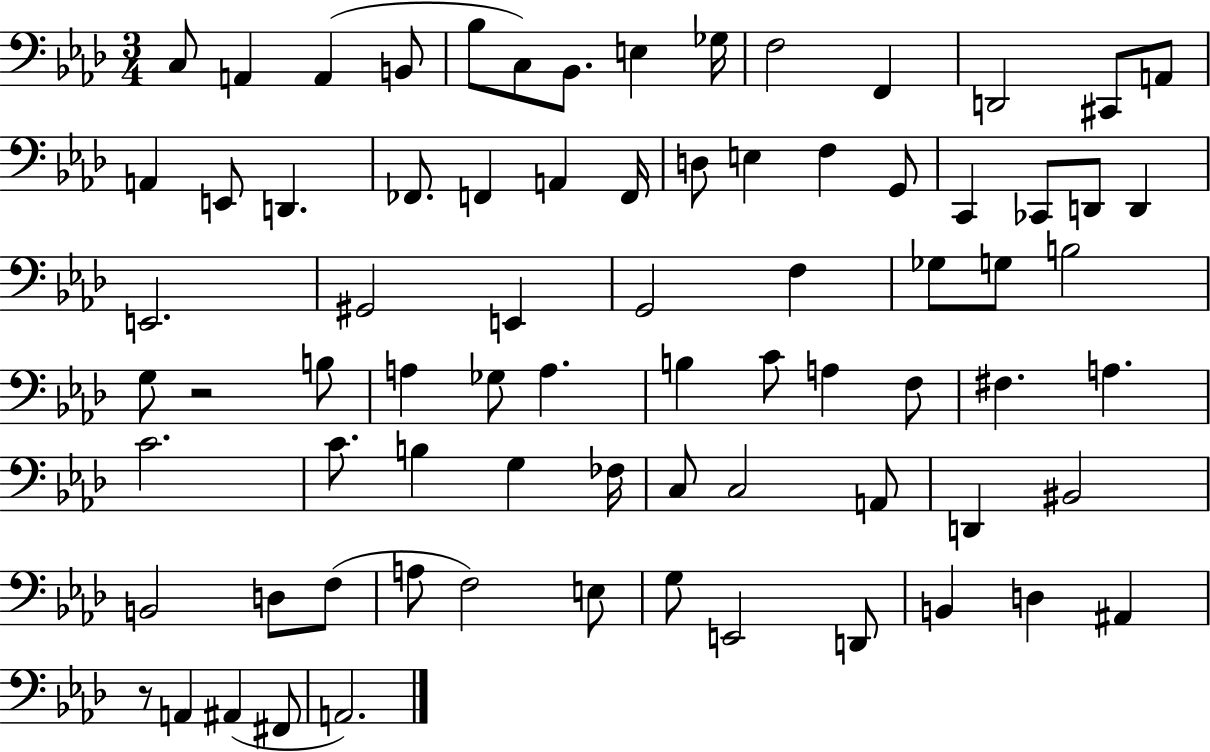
C3/e A2/q A2/q B2/e Bb3/e C3/e Bb2/e. E3/q Gb3/s F3/h F2/q D2/h C#2/e A2/e A2/q E2/e D2/q. Fb2/e. F2/q A2/q F2/s D3/e E3/q F3/q G2/e C2/q Cb2/e D2/e D2/q E2/h. G#2/h E2/q G2/h F3/q Gb3/e G3/e B3/h G3/e R/h B3/e A3/q Gb3/e A3/q. B3/q C4/e A3/q F3/e F#3/q. A3/q. C4/h. C4/e. B3/q G3/q Fb3/s C3/e C3/h A2/e D2/q B#2/h B2/h D3/e F3/e A3/e F3/h E3/e G3/e E2/h D2/e B2/q D3/q A#2/q R/e A2/q A#2/q F#2/e A2/h.